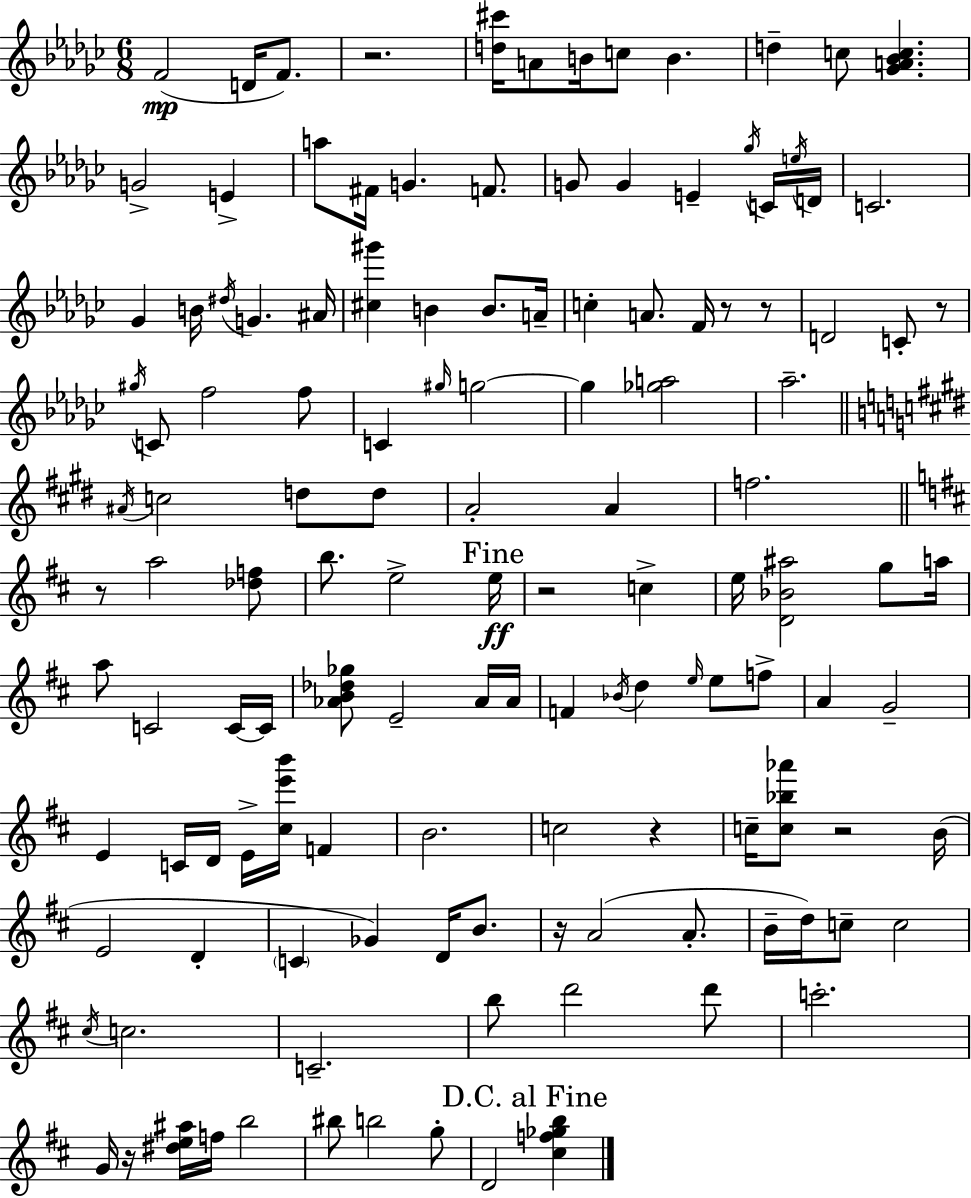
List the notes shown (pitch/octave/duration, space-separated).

F4/h D4/s F4/e. R/h. [D5,C#6]/s A4/e B4/s C5/e B4/q. D5/q C5/e [Gb4,A4,Bb4,C5]/q. G4/h E4/q A5/e F#4/s G4/q. F4/e. G4/e G4/q E4/q {Gb5/s} C4/s {E5/s} D4/s C4/h. Gb4/q B4/s {D#5/s} G4/q. A#4/s [C#5,G#6]/q B4/q B4/e. A4/s C5/q A4/e. F4/s R/e R/e D4/h C4/e R/e {G#5/s} C4/e F5/h F5/e C4/q {G#5/s} G5/h G5/q [Gb5,A5]/h Ab5/h. {A#4/s} C5/h D5/e D5/e A4/h A4/q F5/h. R/e A5/h [Db5,F5]/e B5/e. E5/h E5/s R/h C5/q E5/s [D4,Bb4,A#5]/h G5/e A5/s A5/e C4/h C4/s C4/s [Ab4,B4,Db5,Gb5]/e E4/h Ab4/s Ab4/s F4/q {Bb4/s} D5/q {E5/s} E5/e F5/e A4/q G4/h E4/q C4/s D4/s E4/s [C#5,E6,B6]/s F4/q B4/h. C5/h R/q C5/s [C5,Bb5,Ab6]/e R/h B4/s E4/h D4/q C4/q Gb4/q D4/s B4/e. R/s A4/h A4/e. B4/s D5/s C5/e C5/h {C#5/s} C5/h. C4/h. B5/e D6/h D6/e C6/h. G4/s R/s [D#5,E5,A#5]/s F5/s B5/h B#5/e B5/h G5/e D4/h [C#5,F5,Gb5,B5]/q